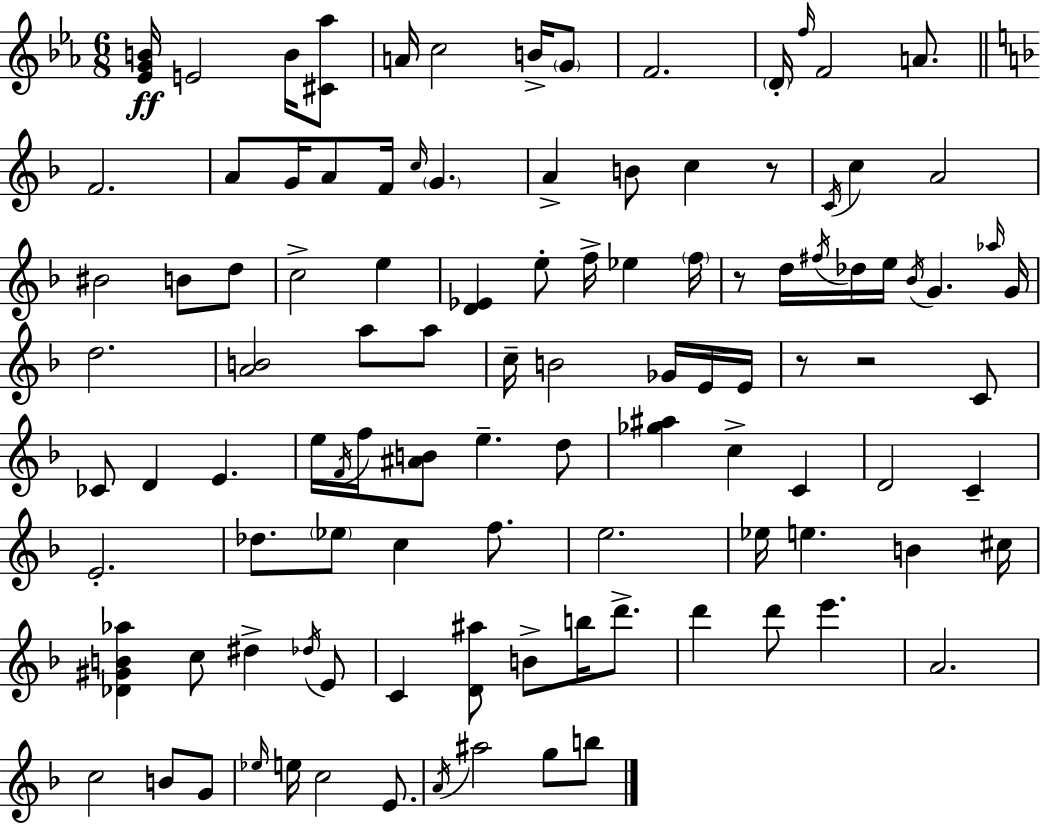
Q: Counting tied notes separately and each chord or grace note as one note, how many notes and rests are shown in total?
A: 107